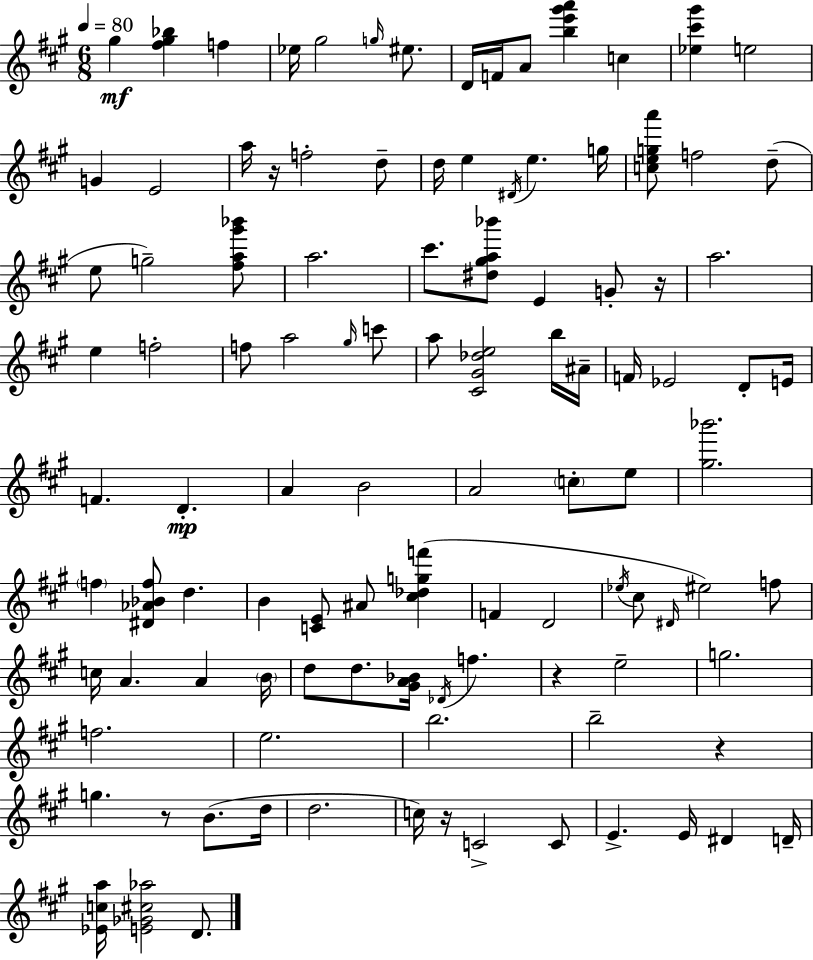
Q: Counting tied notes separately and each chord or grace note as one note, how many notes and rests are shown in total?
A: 107